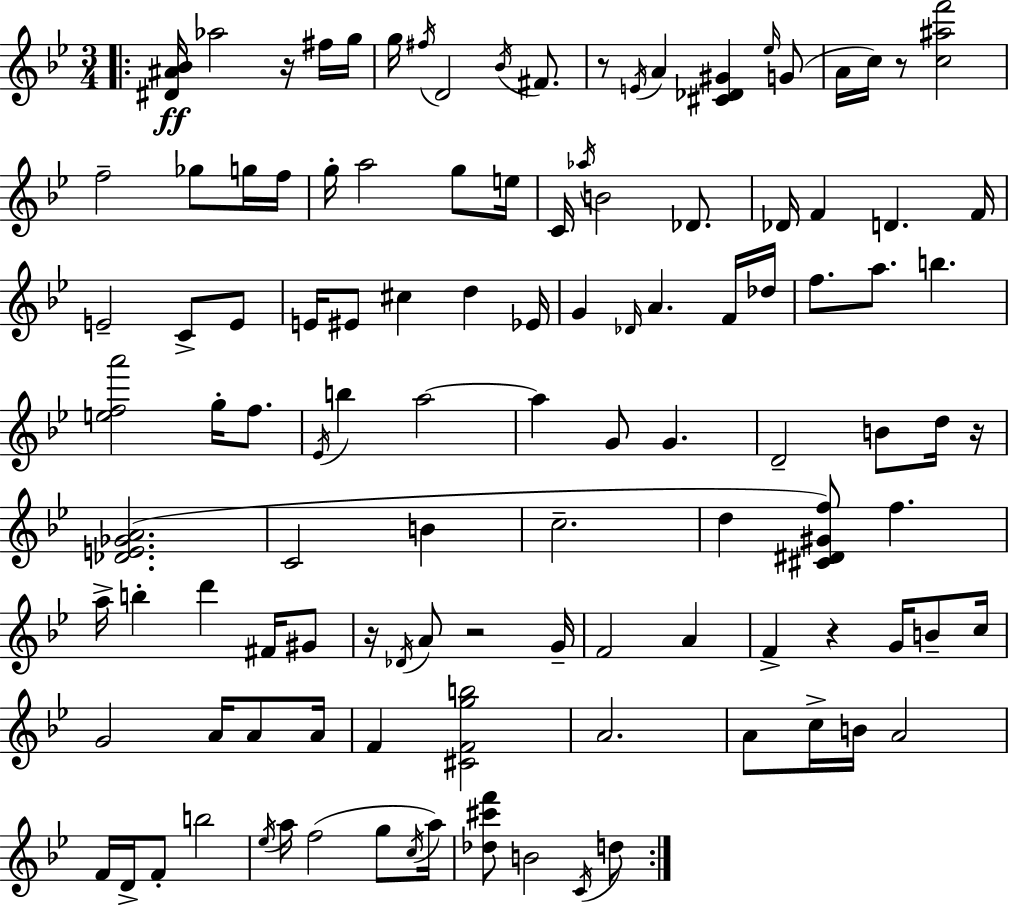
X:1
T:
M:3/4
L:1/8
K:Bb
|: !ff![^D^AB]/2 _a4 z/2 ^f/2 g/2 | g/2 {/^f/2} D4 {/B/2} ^F3/2 | z {/=E/2} A2 [^C_D^G]2 {_e/2} (=G | A/2 c/2) z [c^af']4 |
!tenuto!f4 _g =g/2 f/2 | .g/2 a4 g =e/2 | C/2 {/_a/2} =B4 _D3/2 | _D/2 F2 =D3 F/2 |
!tenuto!=E4 !accent!C =E | =E/2 ^E ^c2 d2 _E/2 | G2 {_D/2} A3 F/2 _d/2 | f3/2 a3/2 =b3 |
[=efa']4 .g/2 f3/2 | {/E/2} =b2 a4- | a2 G G3 | !tenuto!D4 =B d/2 z/2 |
([_D=E_GA]6 | C4 =B2 | !tenuto!c6 | d2 [^C^D^Gf]) f3 |
!accent!a/2 .=b2 d'2 ^F/2 ^G | z/2 {/_D/2} A z4 !tenuto!G/2 | F4 A2 | !accent!F2 z2 G/2 !tenuto!=B c/2 |
G4 A/2 A A/2 | F2 [^CFg=b]4 | A6 | A !accent!c/2 =B/2 A4 |
F/2 !accent!D/2 .F =b4 | {/e/2} a/2 (f4 g {/c/2} a/2) | [_d^c'f'] =B4 {/=C/2} =d :|